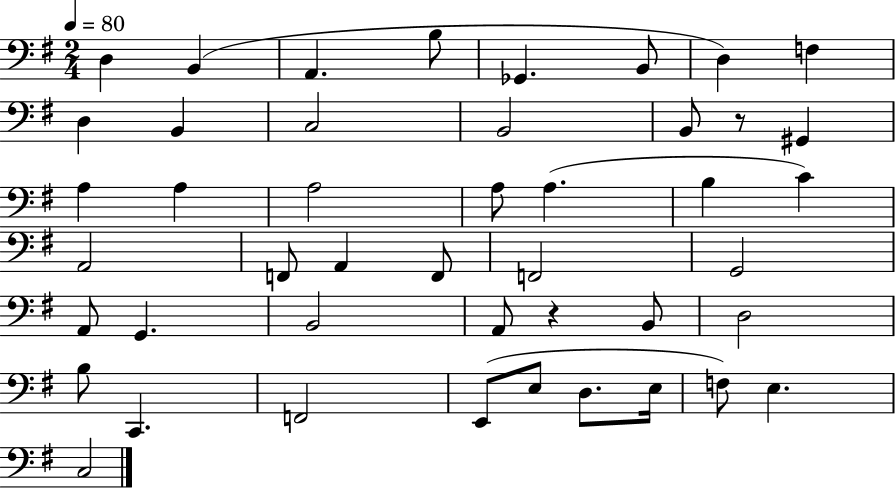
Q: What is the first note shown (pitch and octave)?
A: D3